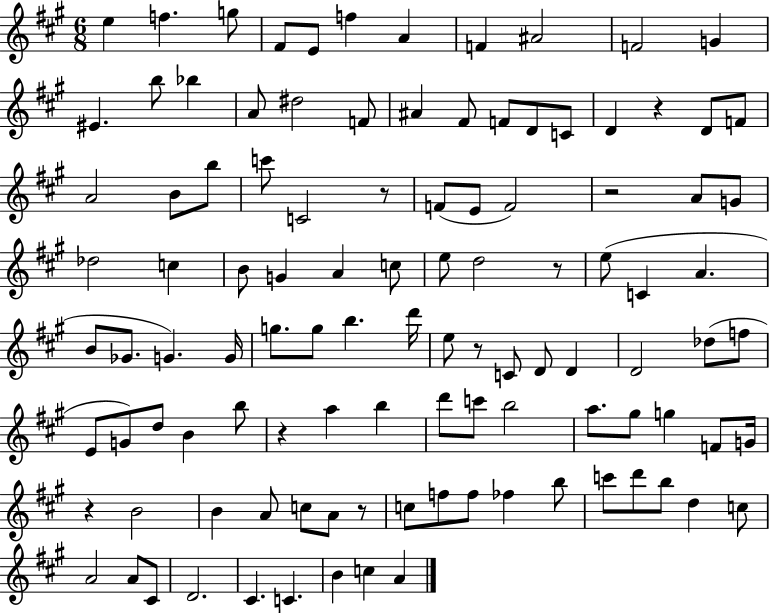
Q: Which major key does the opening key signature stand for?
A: A major